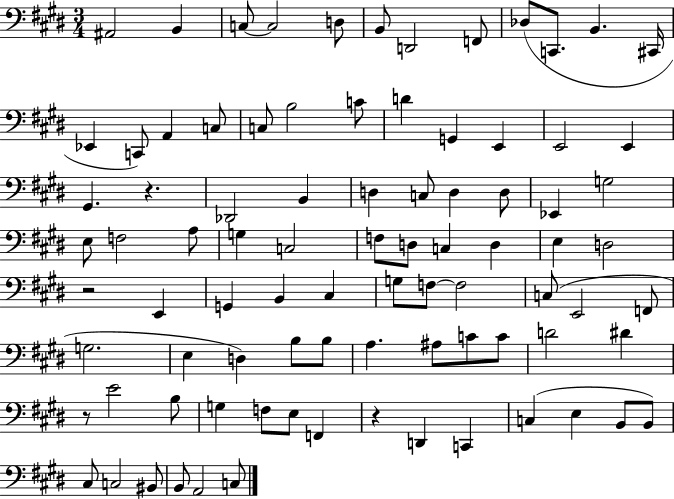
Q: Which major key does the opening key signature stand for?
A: E major